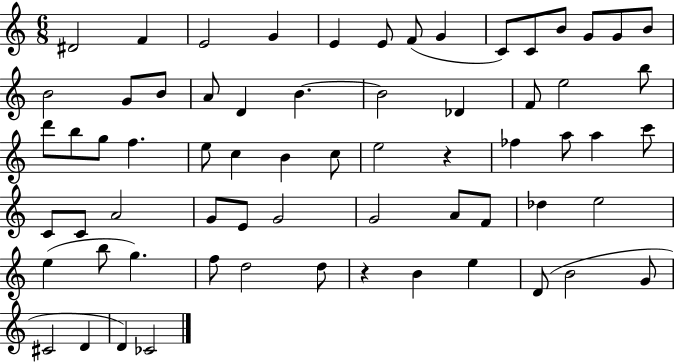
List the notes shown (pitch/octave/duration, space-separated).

D#4/h F4/q E4/h G4/q E4/q E4/e F4/e G4/q C4/e C4/e B4/e G4/e G4/e B4/e B4/h G4/e B4/e A4/e D4/q B4/q. B4/h Db4/q F4/e E5/h B5/e D6/e B5/e G5/e F5/q. E5/e C5/q B4/q C5/e E5/h R/q Fb5/q A5/e A5/q C6/e C4/e C4/e A4/h G4/e E4/e G4/h G4/h A4/e F4/e Db5/q E5/h E5/q B5/e G5/q. F5/e D5/h D5/e R/q B4/q E5/q D4/e B4/h G4/e C#4/h D4/q D4/q Cb4/h